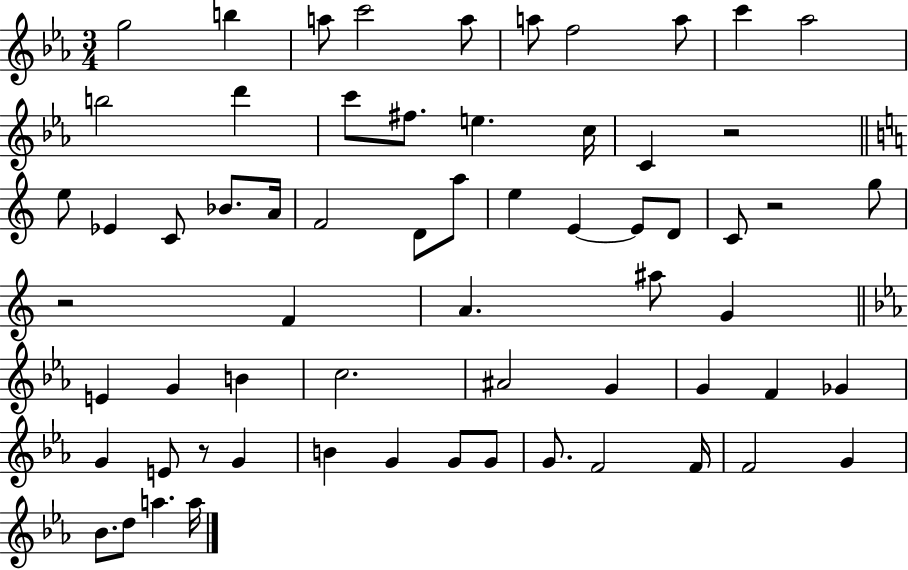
{
  \clef treble
  \numericTimeSignature
  \time 3/4
  \key ees \major
  g''2 b''4 | a''8 c'''2 a''8 | a''8 f''2 a''8 | c'''4 aes''2 | \break b''2 d'''4 | c'''8 fis''8. e''4. c''16 | c'4 r2 | \bar "||" \break \key c \major e''8 ees'4 c'8 bes'8. a'16 | f'2 d'8 a''8 | e''4 e'4~ e'8 d'8 | c'8 r2 g''8 | \break r2 f'4 | a'4. ais''8 g'4 | \bar "||" \break \key ees \major e'4 g'4 b'4 | c''2. | ais'2 g'4 | g'4 f'4 ges'4 | \break g'4 e'8 r8 g'4 | b'4 g'4 g'8 g'8 | g'8. f'2 f'16 | f'2 g'4 | \break bes'8. d''8 a''4. a''16 | \bar "|."
}